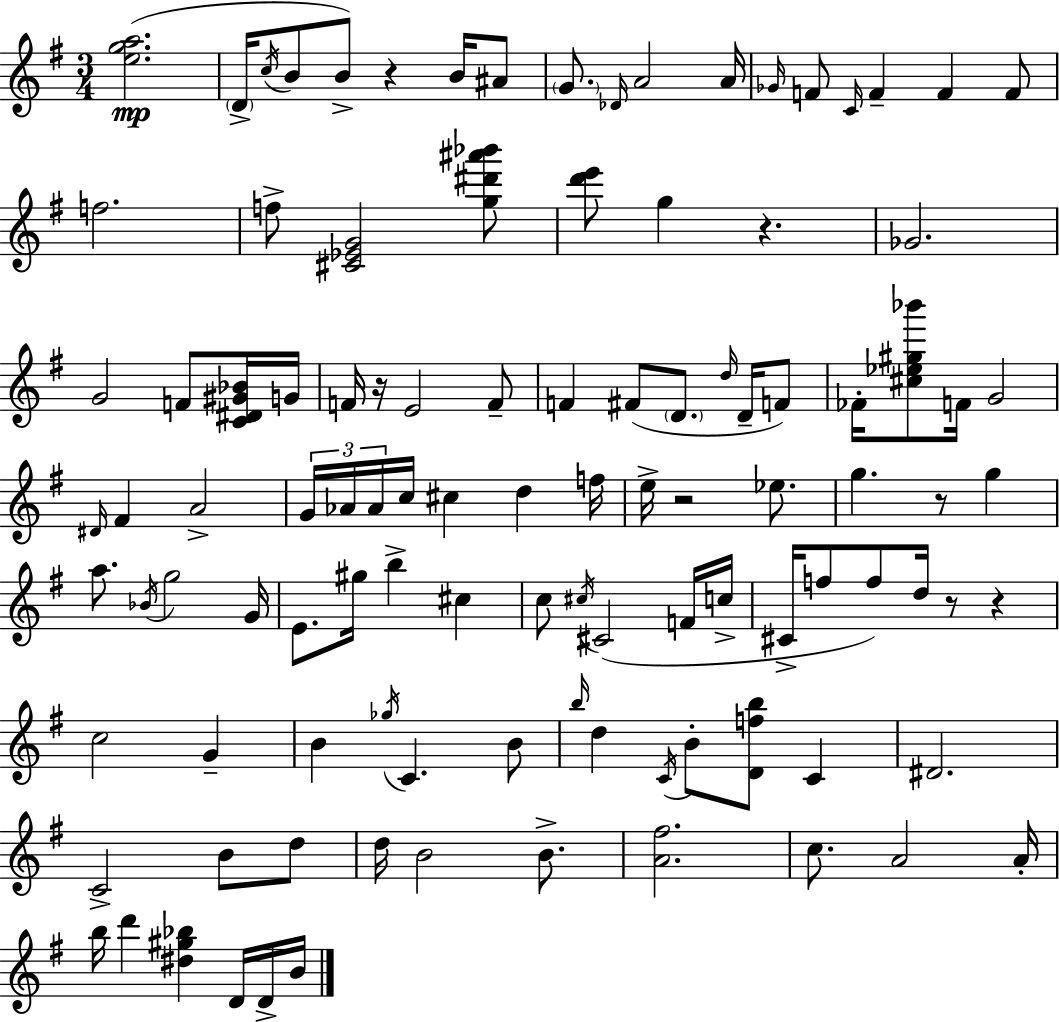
X:1
T:
M:3/4
L:1/8
K:Em
(!mp![ega]6 | !accent!D/2 {/c/2} B !accent!B) z2 B/2 ^A | G3/2 {_D/2} A4 A/2 | {_G/2} =F {C/2} !tenuto!=F2 =F2 =F |
=f6 | !accent!=f [^C_EG]4 [g^d'^a'_b'] | [d'e'] g2 z3 | _G6 |
G4 =F [C^D^G_B]/2 =G/2 | =F/2 z/2 E4 !tenuto!=F | =F2 (^F D3/2 {d/2} !tenuto!D/2 =F) | ._F/2 [^c_e^g_b'] =F/2 =G4 |
{^D/2} F2 !accent!A4 | (3G/2 _A/2 _A/2 c/2 ^c2 d2 =f/2 | !accent!e/2 z4 _e3/2 | g3 z g2 |
a3/2 {/_B/2} g4 G/2 | E3/2 ^g/2 !accent!b2 ^c2 | c {/^c/2} (^C4 =F/2 !accent!=c/2 | !accent!^C/2 =f =f) d/2 z z2 |
c4 !tenuto!G2 | B2 {/_g/2} C3 B | {b/2} d2 {/C/2} .B [D=fb] C2 | ^D6 |
!accent!C4 B d | d/2 B4 !accent!B3/2 | [Af]6 | c3/2 A4 .A/2 |
b/2 d'2 [^d^g_b]2 =D/2 !accent!=D/2 =B/2 |]